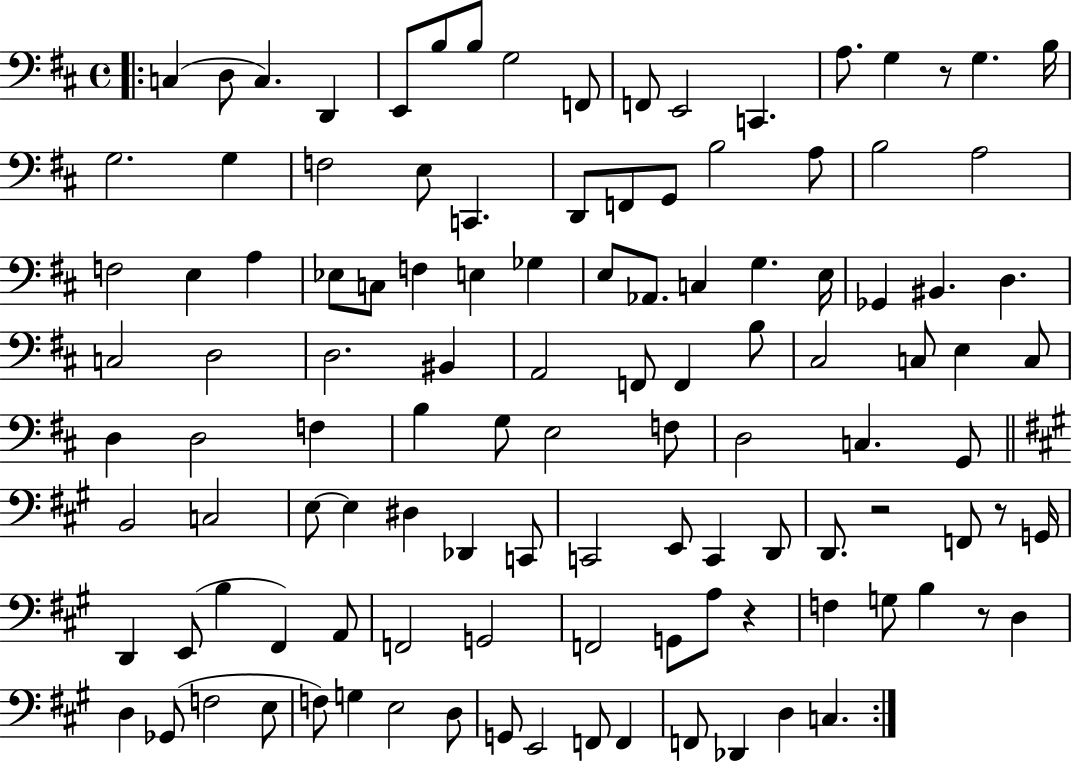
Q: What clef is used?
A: bass